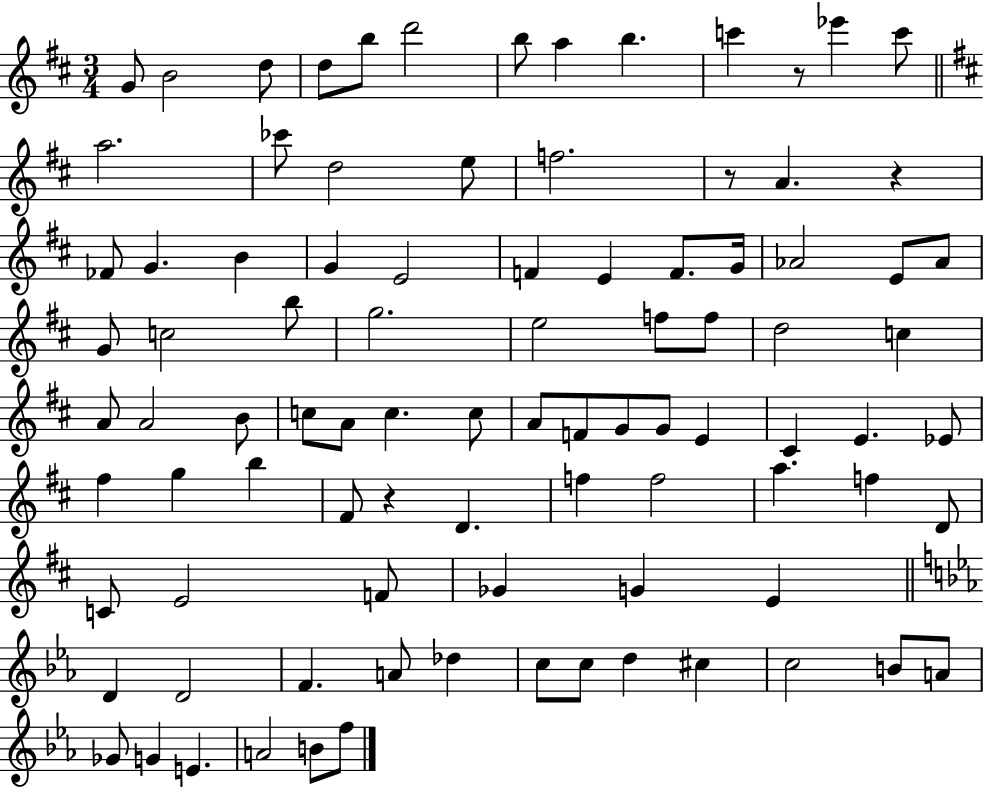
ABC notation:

X:1
T:
M:3/4
L:1/8
K:D
G B4 d | d b d'4 | b a2 b3 | =c'2 z _e'2 =c' ||
K:Bm
a6 | _c' d4 e | =f6 | z A3 z2 |
_F G3 B2 | G2 E4 | =F2 E2 =F3/2 G/2 | _A4 E _A |
G =c4 b | g6 | e4 =f =f | d4 =c2 |
A A4 B | =c A =c3 =c | A =F G G E2 | C2 E3 _E |
f2 g2 b2 | F z2 D3 | =f2 =f4 | a3 =f2 D |
=C E4 =F | _G2 =G2 E2 ||
K:Cm
D2 D4 | F3 =A _d2 | c c d2 ^c2 | c4 =B =A |
_G =G2 =E3 | =A4 =B f |]